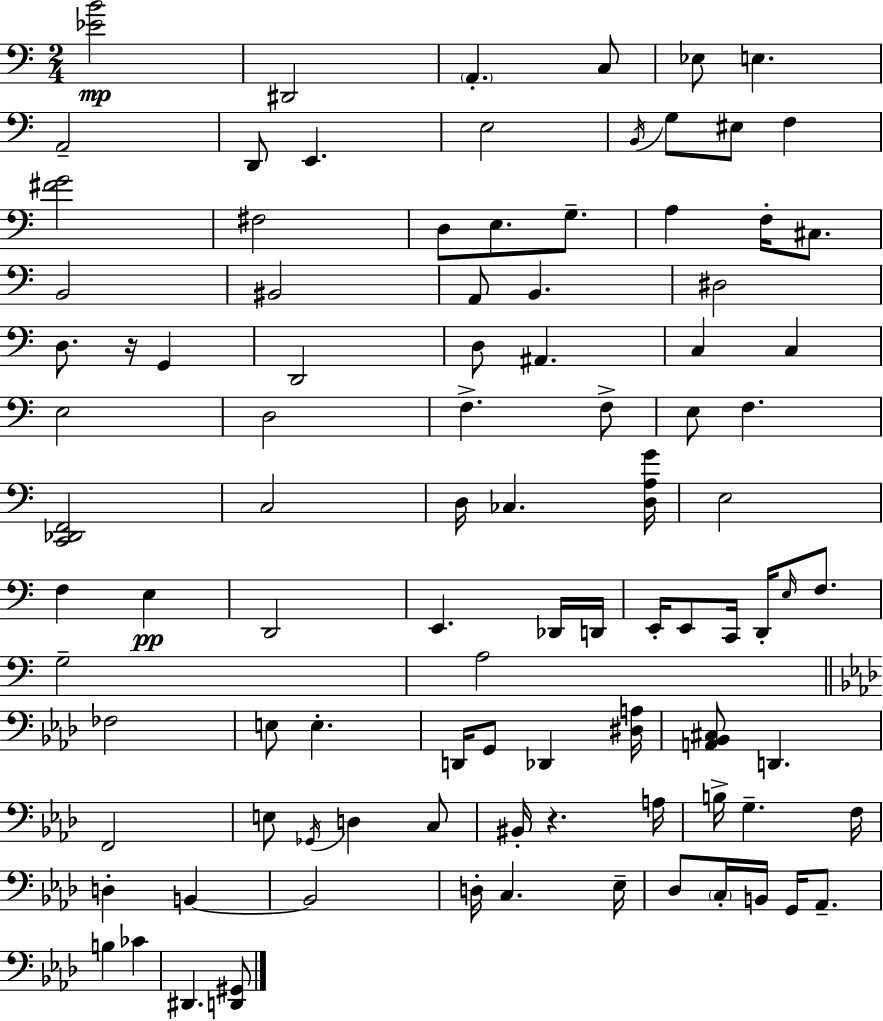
{
  \clef bass
  \numericTimeSignature
  \time 2/4
  \key c \major
  <ees' b'>2\mp | dis,2 | \parenthesize a,4.-. c8 | ees8 e4. | \break a,2-- | d,8 e,4. | e2 | \acciaccatura { b,16 } g8 eis8 f4 | \break <fis' g'>2 | fis2 | d8 e8. g8.-- | a4 f16-. cis8. | \break b,2 | bis,2 | a,8 b,4. | dis2 | \break d8. r16 g,4 | d,2 | d8 ais,4. | c4 c4 | \break e2 | d2 | f4.-> f8-> | e8 f4. | \break <c, des, f,>2 | c2 | d16 ces4. <d a g'>16 | e2 | \break f4 e4\pp | d,2 | e,4. des,16 d,16 | e,16-. e,8 c,16 d,16-. \grace { e16 } f8. | \break g2-- | a2 | \bar "||" \break \key aes \major fes2 | e8 e4.-. | d,16 g,8 des,4 <dis a>16 | <a, bes, cis>8 d,4. | \break f,2 | e8 \acciaccatura { ges,16 } d4 c8 | bis,16-. r4. a16 | b16-> g4.-- f16 | \break d4-. b,4~ | b,2 | d16-. c4. ees16-- | des8 \parenthesize c16-. b,16 g,16 aes,8.-- | \break b4 ces'4 | dis,4. <d, gis,>8 | \bar "|."
}